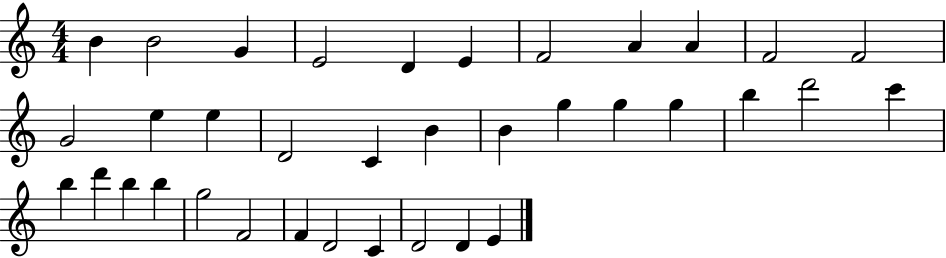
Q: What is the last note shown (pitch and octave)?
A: E4